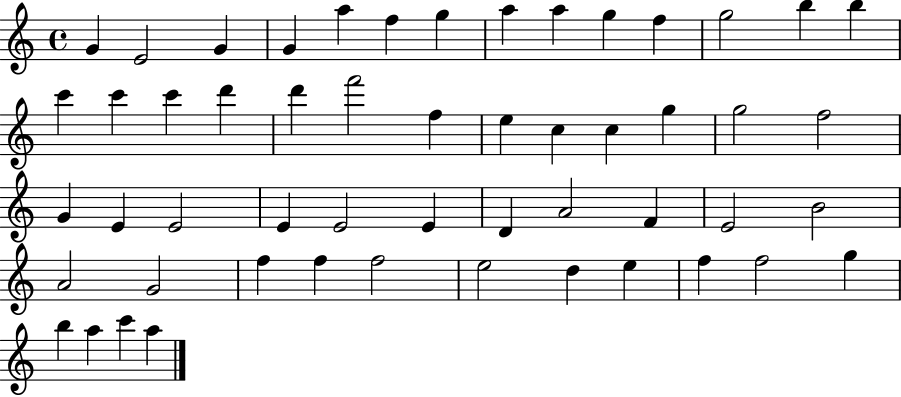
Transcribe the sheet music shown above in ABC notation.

X:1
T:
M:C
L:1/8
K:C
G2 E4 G2 | G2 a2 f2 g2 | a2 a2 g2 f2 | g4 b2 b2 |
c'2 c'2 c'2 d'2 | d'2 f'4 f2 | e2 c2 c2 g2 | g4 f4 |
G2 E2 E4 | E2 E4 E2 | D2 A4 F2 | E4 B4 |
A4 G4 | f2 f2 f4 | e4 d2 e2 | f2 f4 g2 |
b2 a2 c'2 a2 |]